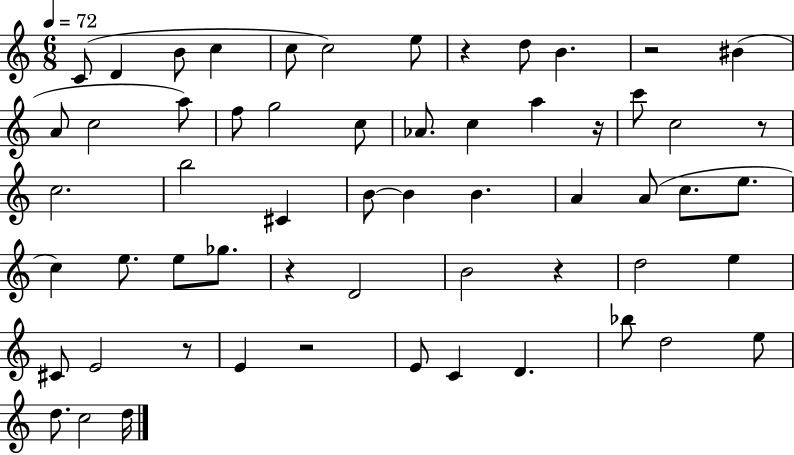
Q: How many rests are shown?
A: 8